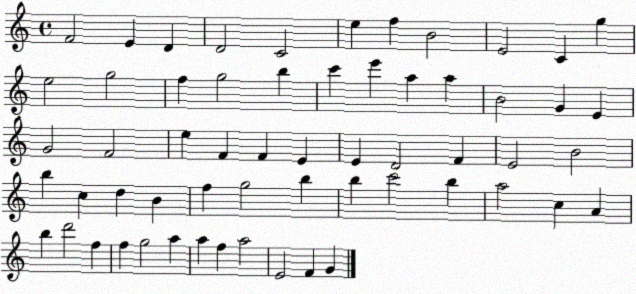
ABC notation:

X:1
T:
M:C
L:1/8
K:C
F4 E2 D2 | D4 C4 | e2 f2 B4 | E4 C2 g2 |
e4 g4 | f2 g4 b2 | c'2 e'2 a2 a2 | B4 G2 E2 |
G4 F4 | e2 F2 F2 E2 | E2 D4 F2 | E4 B4 |
b2 c2 d2 B2 | f2 g4 b2 | b2 c'4 b2 | a4 c2 A2 |
b2 d'4 f2 | f2 g4 a2 | a2 f2 a4 | E4 F2 G2 |]